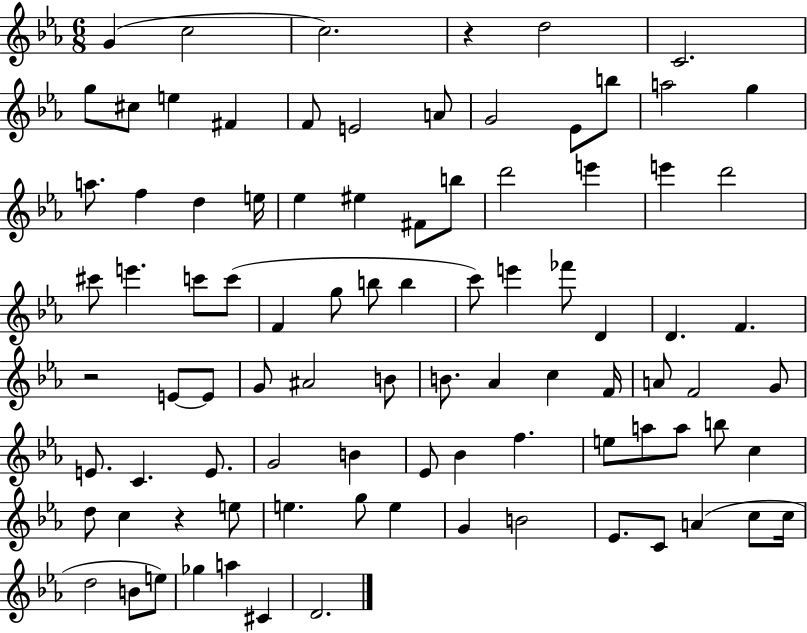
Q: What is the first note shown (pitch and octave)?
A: G4